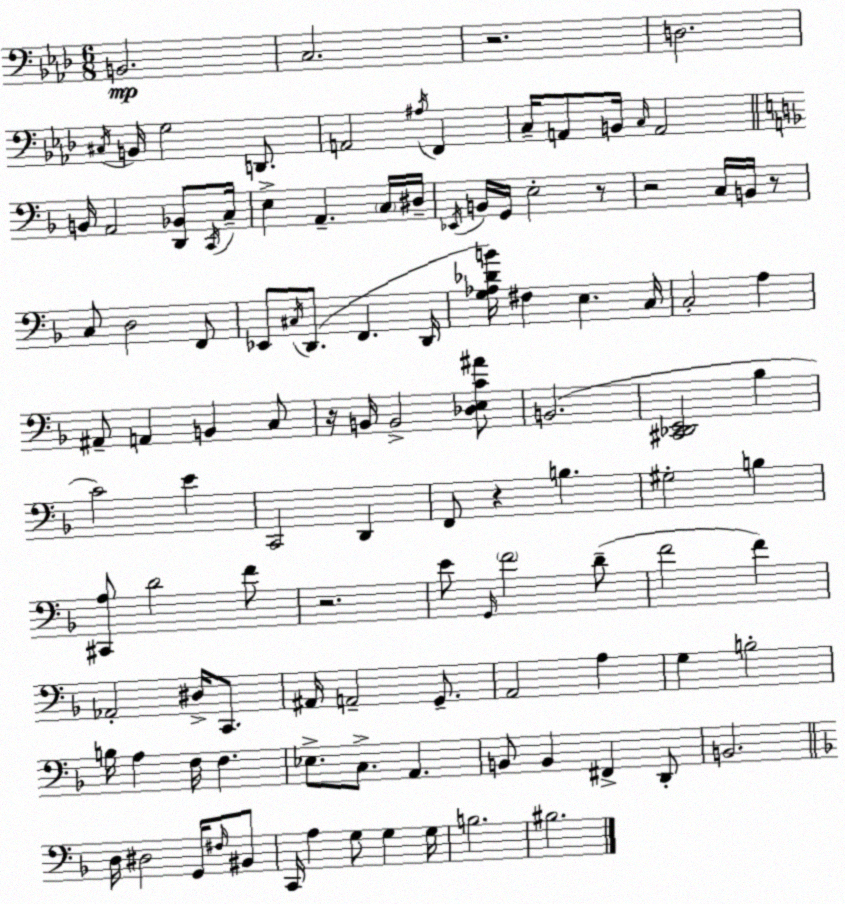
X:1
T:
M:6/8
L:1/8
K:Fm clef=bass
!mp!=B,,6 | C,6 | z6 | =D,6 |
{/^C,/2} =B,,/2 G,4 =D,,3/2 | =A,,4 {/^A,/2} F,,2 | !tenuto!C,/2 =A,, =B,,/2 {C,/2} =A,,4 ||
K:Dm clef=bass
=B,,/2 A,,4 [D,,_B,,] {/C,,/2} !tenuto!C,/2 | !accent!E,2 !tenuto!A,,3 C,/2 !tenuto!^D,/2 | {/_E,,/2} =B,,/2 G,,/2 .=E,4 z | z4 C,/2 =B,,/2 z |
C, D,4 F,, | _E,, {/^C,/2} (D,,3/2 F,,3 D,,/2 | [G,_A,_D=B]/2) ^F,2 E,3 C,/2 | .C,4 A,2 |
!tenuto!^A,, =A,,2 =B,,2 C, | z/2 =B,,/2 !accent!=B,,4 [_D,E,C^A] | (=B,,6 | [^C,,_D,,E,,]4 B,2 |
C4) E2 | C,,4 D,,2 | F,, z2 =B,3 | .^G,4 =B,2 |
[^C,,A,] D4 F | z6 | E {G,,/2} F4 (!tenuto!D | F4 F2) |
._A,,4 !accent!^D,/2 C,,3/2 | ^A,,/2 !tenuto!=A,,4 !tenuto!G,,3/2 | A,,4 A,2 | G,2 .=B,4 |
=B,/2 A,2 F,/2 F,3 | !accent!_E,3/2 !accent!C,3/2 A,,3 | =B,, =B,,2 !accent!^F,,2 .D,, | =B,,6 ||
K:F clef=bass
D,/2 ^D,4 G,,/2 {^F,/2} ^B,, | C,,/2 A,2 G, G,2 G,/2 | =B,6 | ^B,6 |]